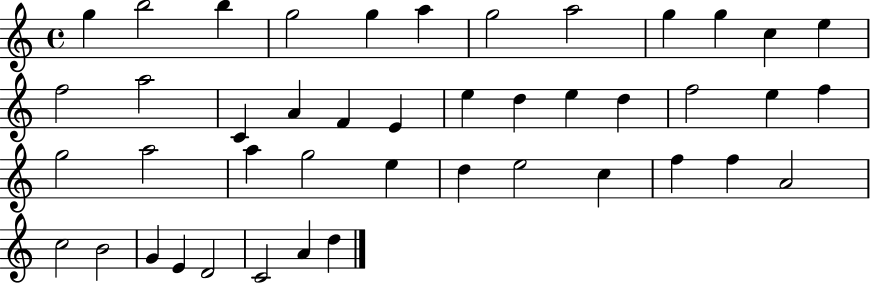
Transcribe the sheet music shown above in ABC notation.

X:1
T:
M:C
L:1/8
K:C
g2 b4 b2 | g4 g2 a2 | g4 a4 | g2 g2 c2 e2 |
f4 a4 | C2 A2 F2 E2 | e2 d2 e2 d2 | f4 e2 f2 |
g4 a4 | a2 g4 e2 | d2 e4 c2 | f2 f2 A4 |
c4 B4 | G2 E2 D4 | C4 A2 d2 |]